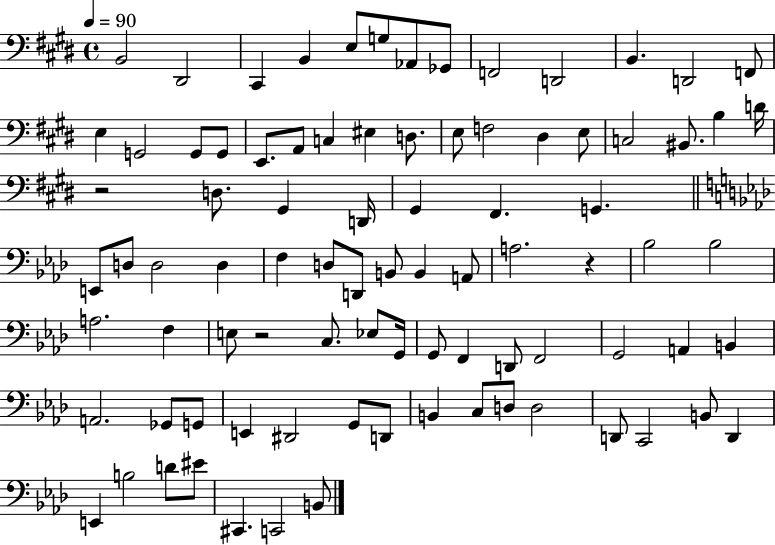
{
  \clef bass
  \time 4/4
  \defaultTimeSignature
  \key e \major
  \tempo 4 = 90
  b,2 dis,2 | cis,4 b,4 e8 g8 aes,8 ges,8 | f,2 d,2 | b,4. d,2 f,8 | \break e4 g,2 g,8 g,8 | e,8. a,8 c4 eis4 d8. | e8 f2 dis4 e8 | c2 bis,8. b4 d'16 | \break r2 d8. gis,4 d,16 | gis,4 fis,4. g,4. | \bar "||" \break \key f \minor e,8 d8 d2 d4 | f4 d8 d,8 b,8 b,4 a,8 | a2. r4 | bes2 bes2 | \break a2. f4 | e8 r2 c8. ees8 g,16 | g,8 f,4 d,8 f,2 | g,2 a,4 b,4 | \break a,2. ges,8 g,8 | e,4 dis,2 g,8 d,8 | b,4 c8 d8 d2 | d,8 c,2 b,8 d,4 | \break e,4 b2 d'8 eis'8 | cis,4. c,2 b,8 | \bar "|."
}